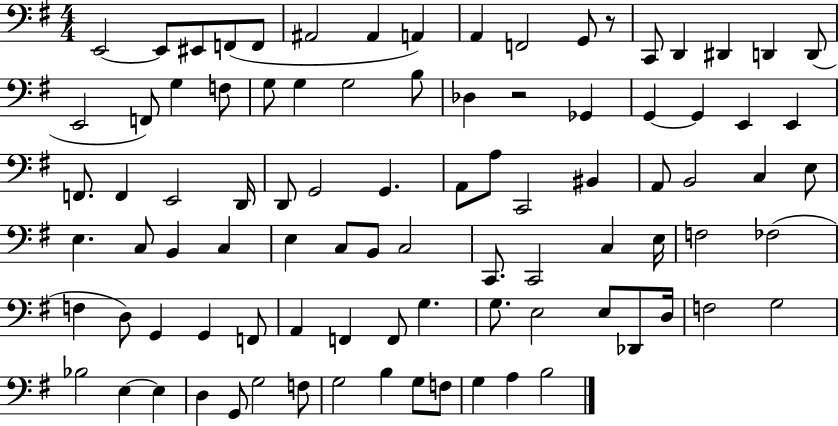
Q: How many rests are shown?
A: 2